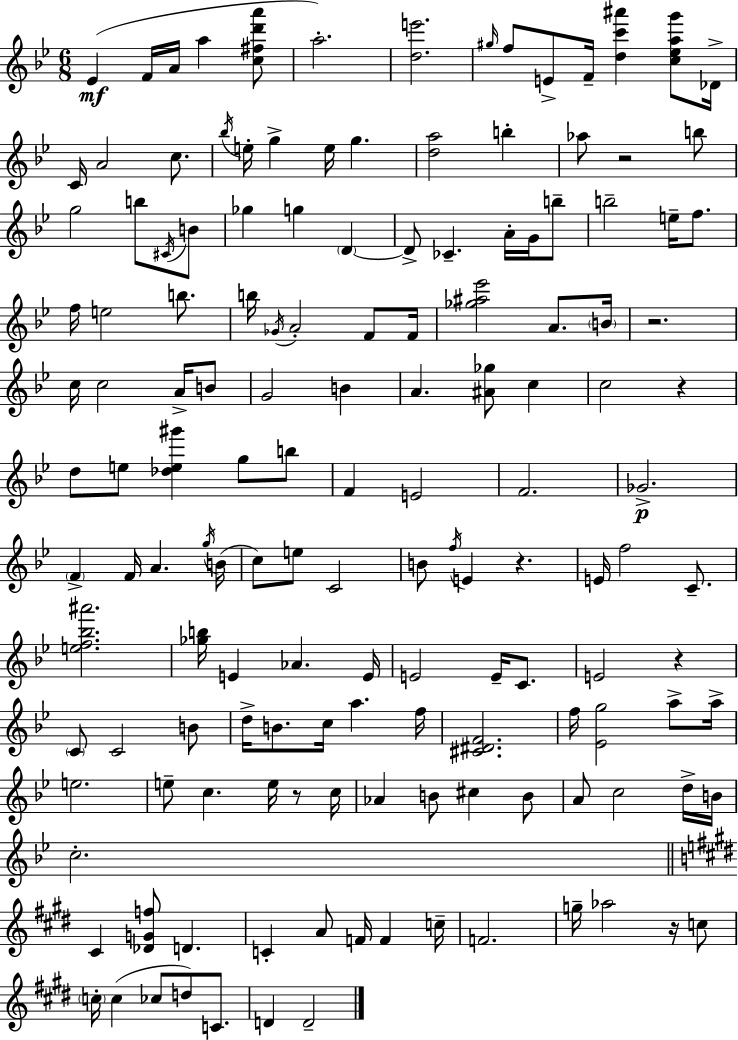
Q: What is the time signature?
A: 6/8